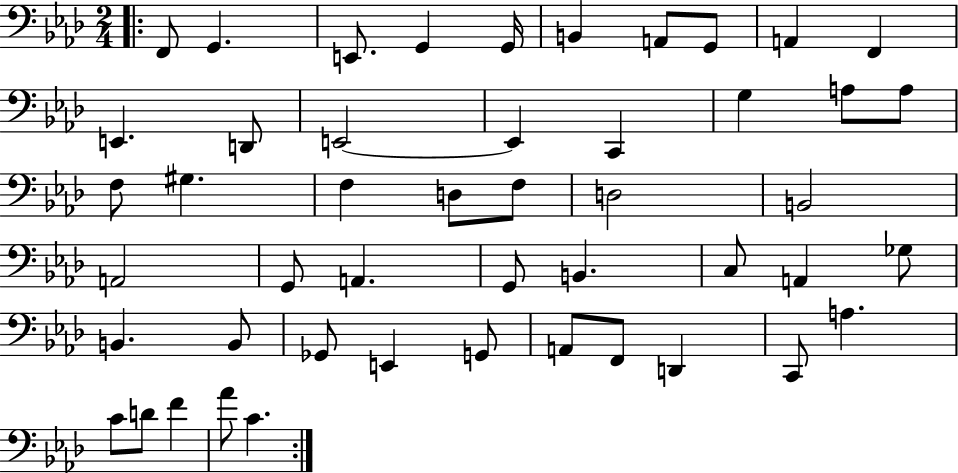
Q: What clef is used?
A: bass